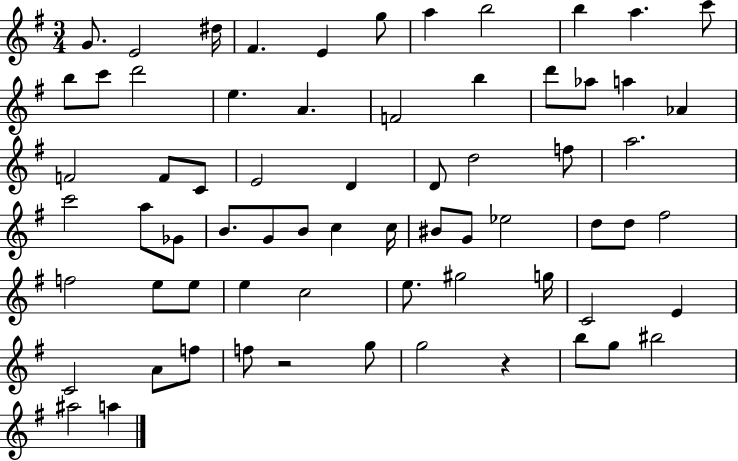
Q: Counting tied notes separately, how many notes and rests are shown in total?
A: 68